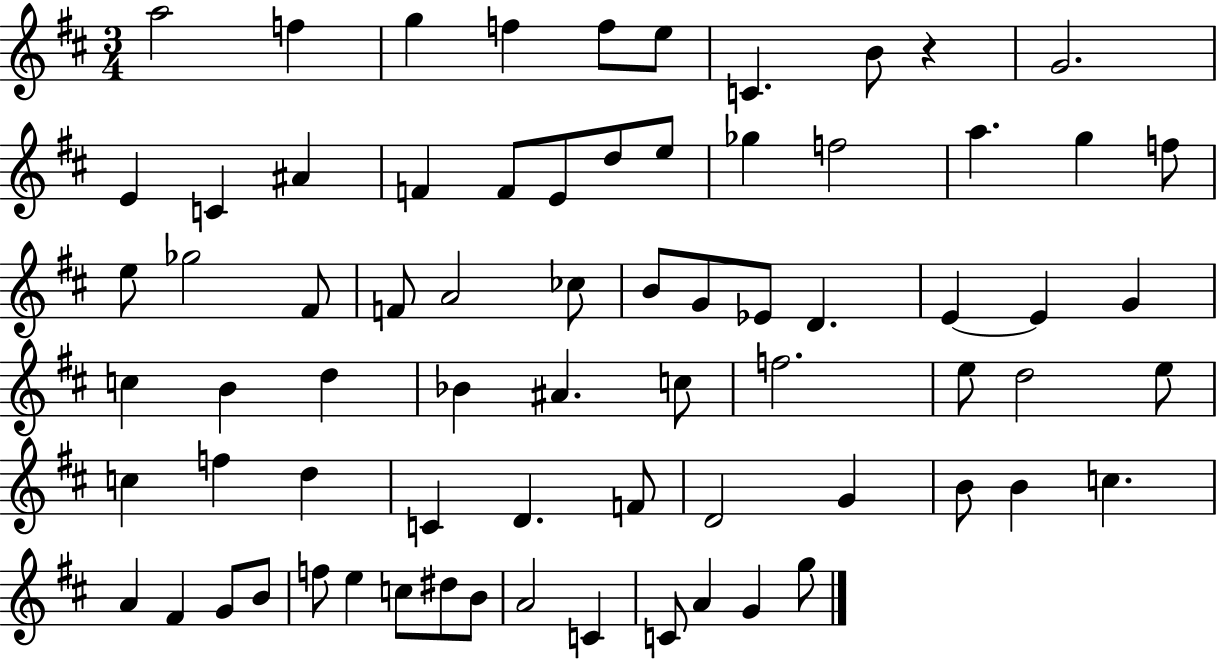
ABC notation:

X:1
T:
M:3/4
L:1/8
K:D
a4 =f2 | g2 =f2 =f e | =C3 B z2 | G6 |
E2 =C2 ^A2 | =F2 =F E d e | _g2 =f4 | a3 g2 =f |
e _g4 F | =F A4 _c | B G _E D3 | E2- E2 G2 |
=c2 B2 d2 | _B2 ^A3 =c | =f6 | e d4 e |
=c2 =f2 d2 | =C2 D3 =F | D4 G2 | B B2 =c3 |
A2 F2 G B | =f e2 =c ^d B | A4 =C2 | =C A2 G2 g |]